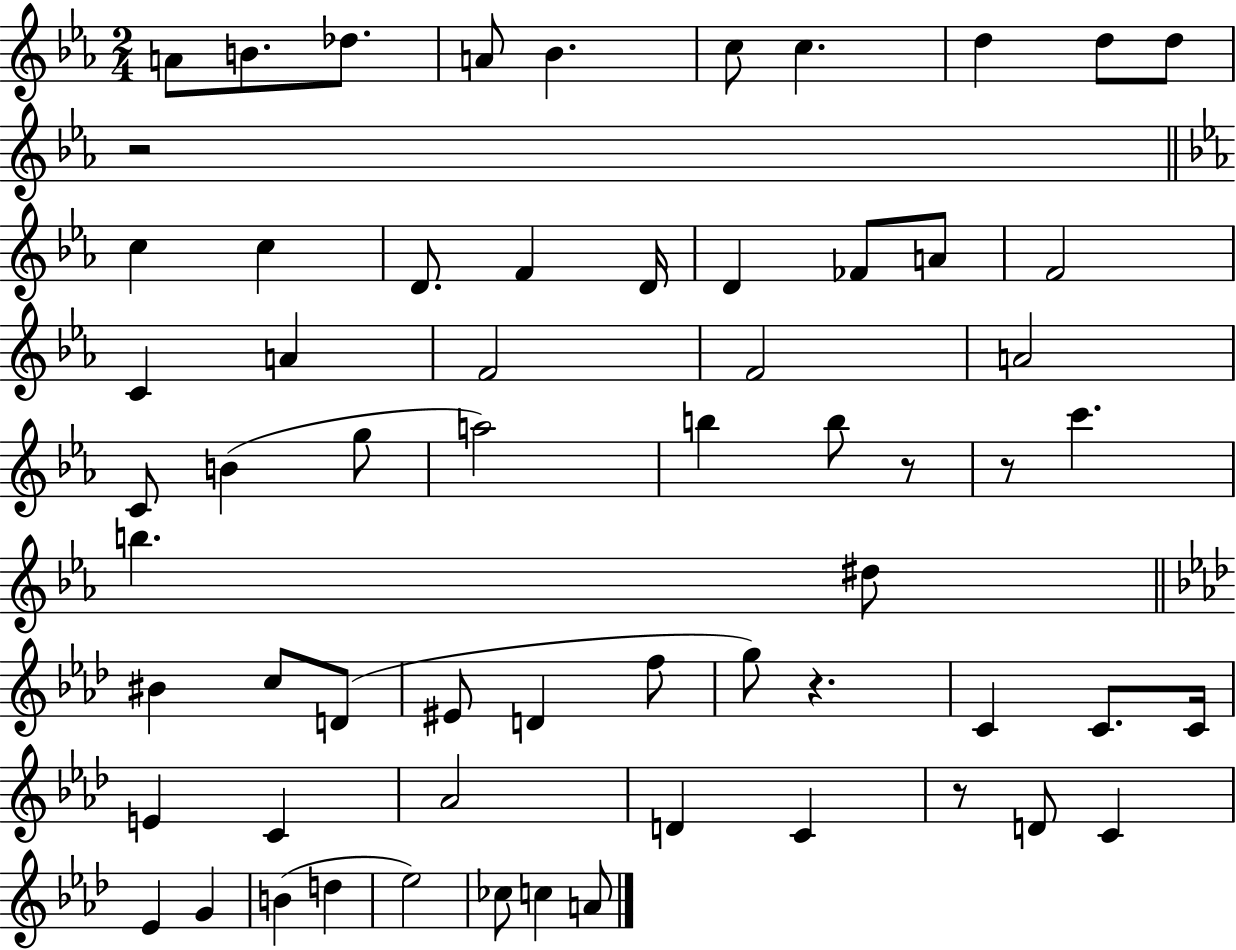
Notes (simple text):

A4/e B4/e. Db5/e. A4/e Bb4/q. C5/e C5/q. D5/q D5/e D5/e R/h C5/q C5/q D4/e. F4/q D4/s D4/q Fb4/e A4/e F4/h C4/q A4/q F4/h F4/h A4/h C4/e B4/q G5/e A5/h B5/q B5/e R/e R/e C6/q. B5/q. D#5/e B#4/q C5/e D4/e E#4/e D4/q F5/e G5/e R/q. C4/q C4/e. C4/s E4/q C4/q Ab4/h D4/q C4/q R/e D4/e C4/q Eb4/q G4/q B4/q D5/q Eb5/h Cb5/e C5/q A4/e